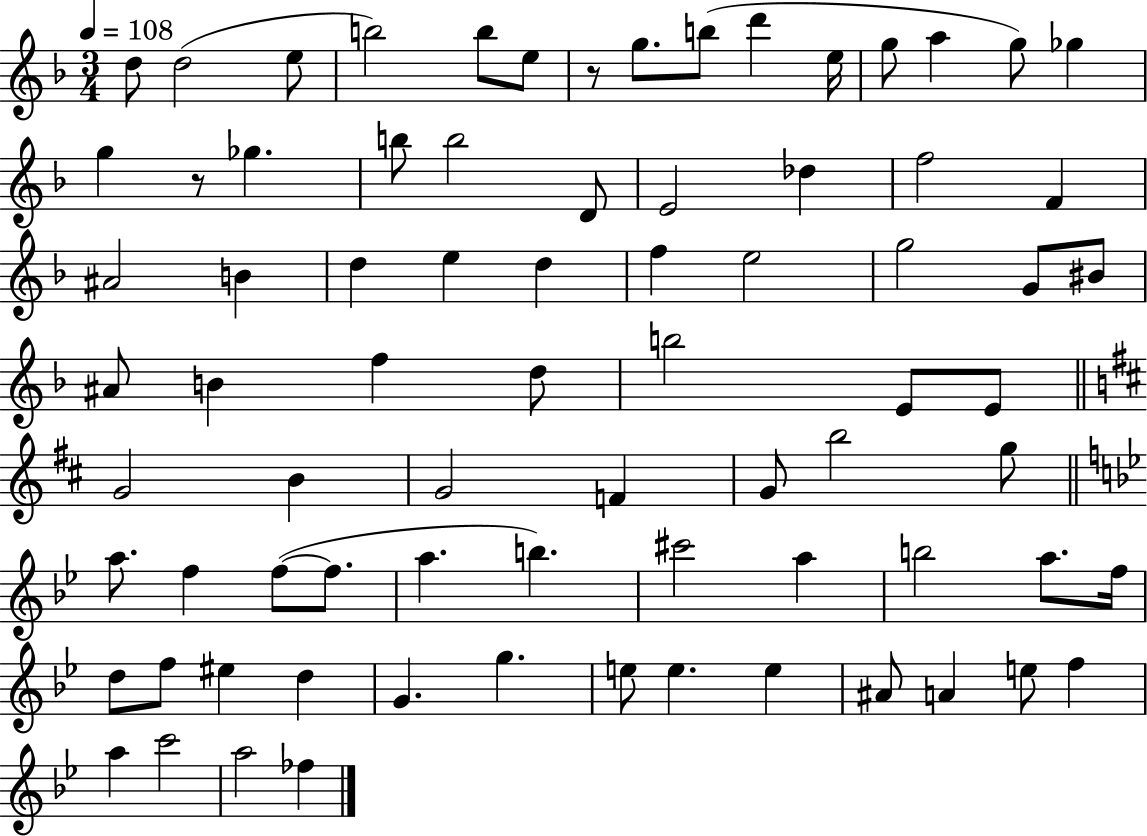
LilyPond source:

{
  \clef treble
  \numericTimeSignature
  \time 3/4
  \key f \major
  \tempo 4 = 108
  d''8 d''2( e''8 | b''2) b''8 e''8 | r8 g''8. b''8( d'''4 e''16 | g''8 a''4 g''8) ges''4 | \break g''4 r8 ges''4. | b''8 b''2 d'8 | e'2 des''4 | f''2 f'4 | \break ais'2 b'4 | d''4 e''4 d''4 | f''4 e''2 | g''2 g'8 bis'8 | \break ais'8 b'4 f''4 d''8 | b''2 e'8 e'8 | \bar "||" \break \key d \major g'2 b'4 | g'2 f'4 | g'8 b''2 g''8 | \bar "||" \break \key g \minor a''8. f''4 f''8~( f''8. | a''4. b''4.) | cis'''2 a''4 | b''2 a''8. f''16 | \break d''8 f''8 eis''4 d''4 | g'4. g''4. | e''8 e''4. e''4 | ais'8 a'4 e''8 f''4 | \break a''4 c'''2 | a''2 fes''4 | \bar "|."
}